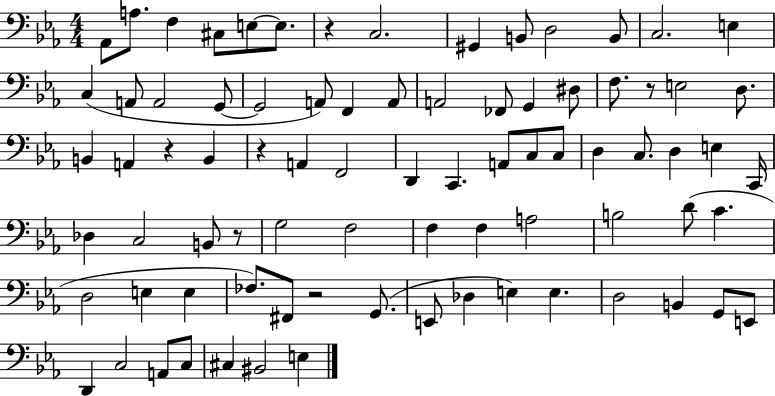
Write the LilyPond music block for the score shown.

{
  \clef bass
  \numericTimeSignature
  \time 4/4
  \key ees \major
  aes,8 a8. f4 cis8 e8~ e8. | r4 c2. | gis,4 b,8 d2 b,8 | c2. e4 | \break c4( a,8 a,2 g,8~ | g,2 a,8) f,4 a,8 | a,2 fes,8 g,4 dis8 | f8. r8 e2 d8. | \break b,4 a,4 r4 b,4 | r4 a,4 f,2 | d,4 c,4. a,8 c8 c8 | d4 c8. d4 e4 c,16 | \break des4 c2 b,8 r8 | g2 f2 | f4 f4 a2 | b2 d'8( c'4. | \break d2 e4 e4 | fes8.) fis,8 r2 g,8.( | e,8 des4 e4) e4. | d2 b,4 g,8 e,8 | \break d,4 c2 a,8 c8 | cis4 bis,2 e4 | \bar "|."
}